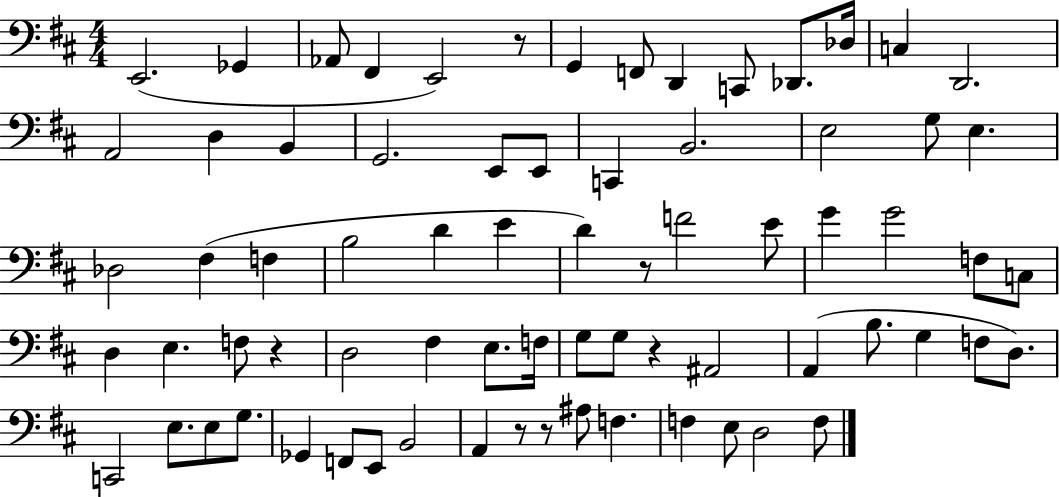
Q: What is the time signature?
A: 4/4